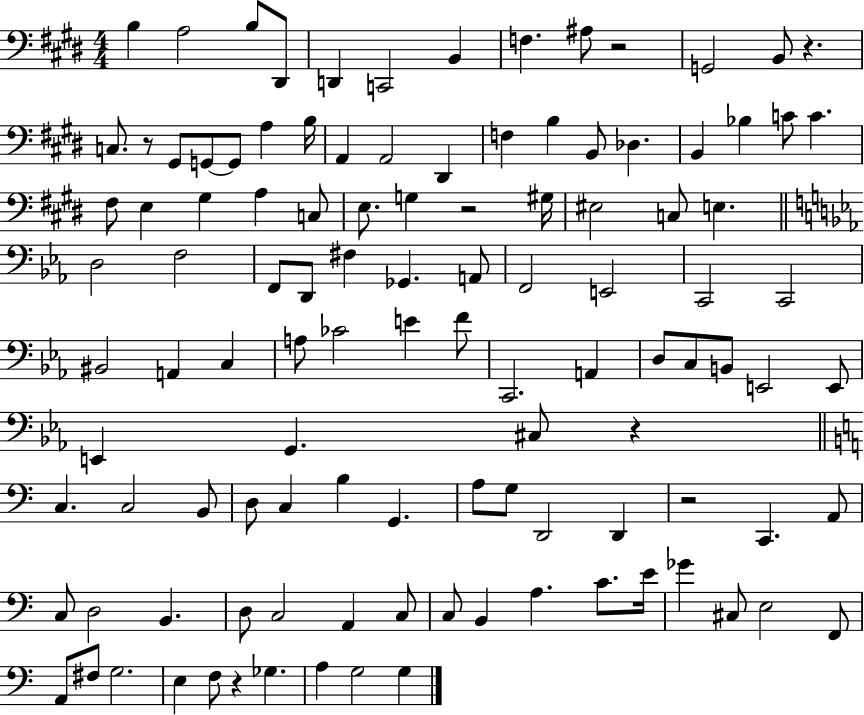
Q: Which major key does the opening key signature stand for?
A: E major